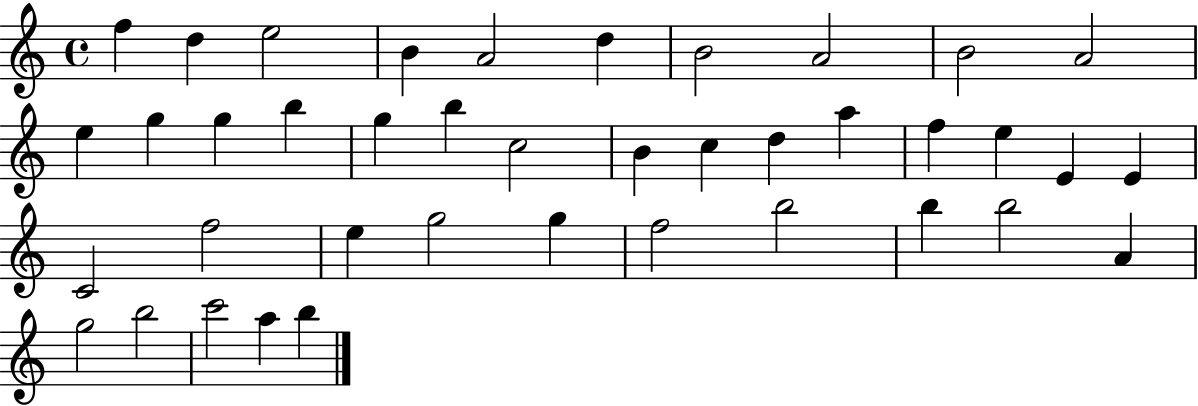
X:1
T:
M:C
L:1/8
K:C
f2 d2 e4 | B2 A4 d2 | B4 A4 | B4 A4 |
e2 g2 g2 b2 | g2 b2 c4 | B2 c2 d2 a2 | f2 e2 E2 E2 |
C4 f4 | e2 g4 g2 | f4 b4 | b2 b4 A2 |
g4 b4 | c'4 a2 b2 |]